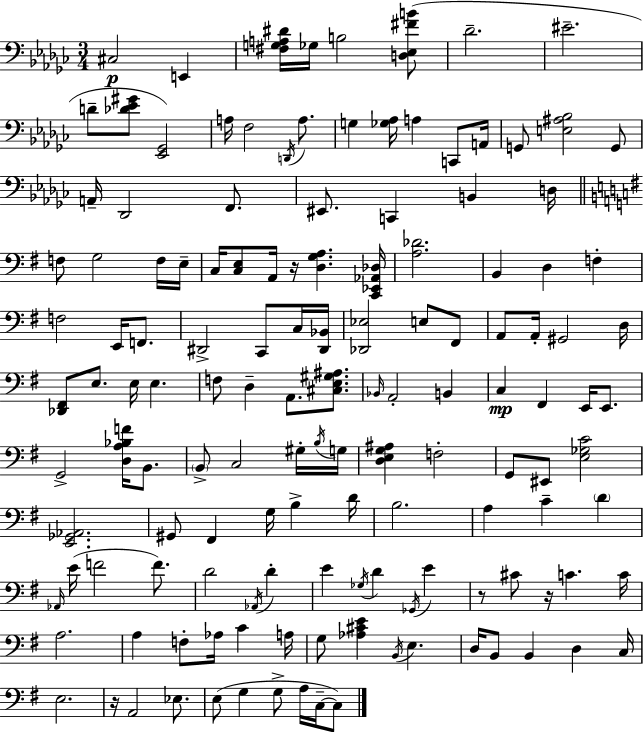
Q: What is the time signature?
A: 3/4